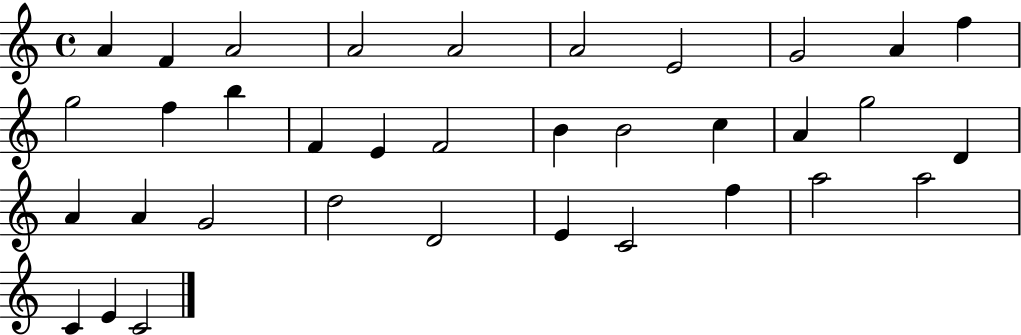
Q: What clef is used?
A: treble